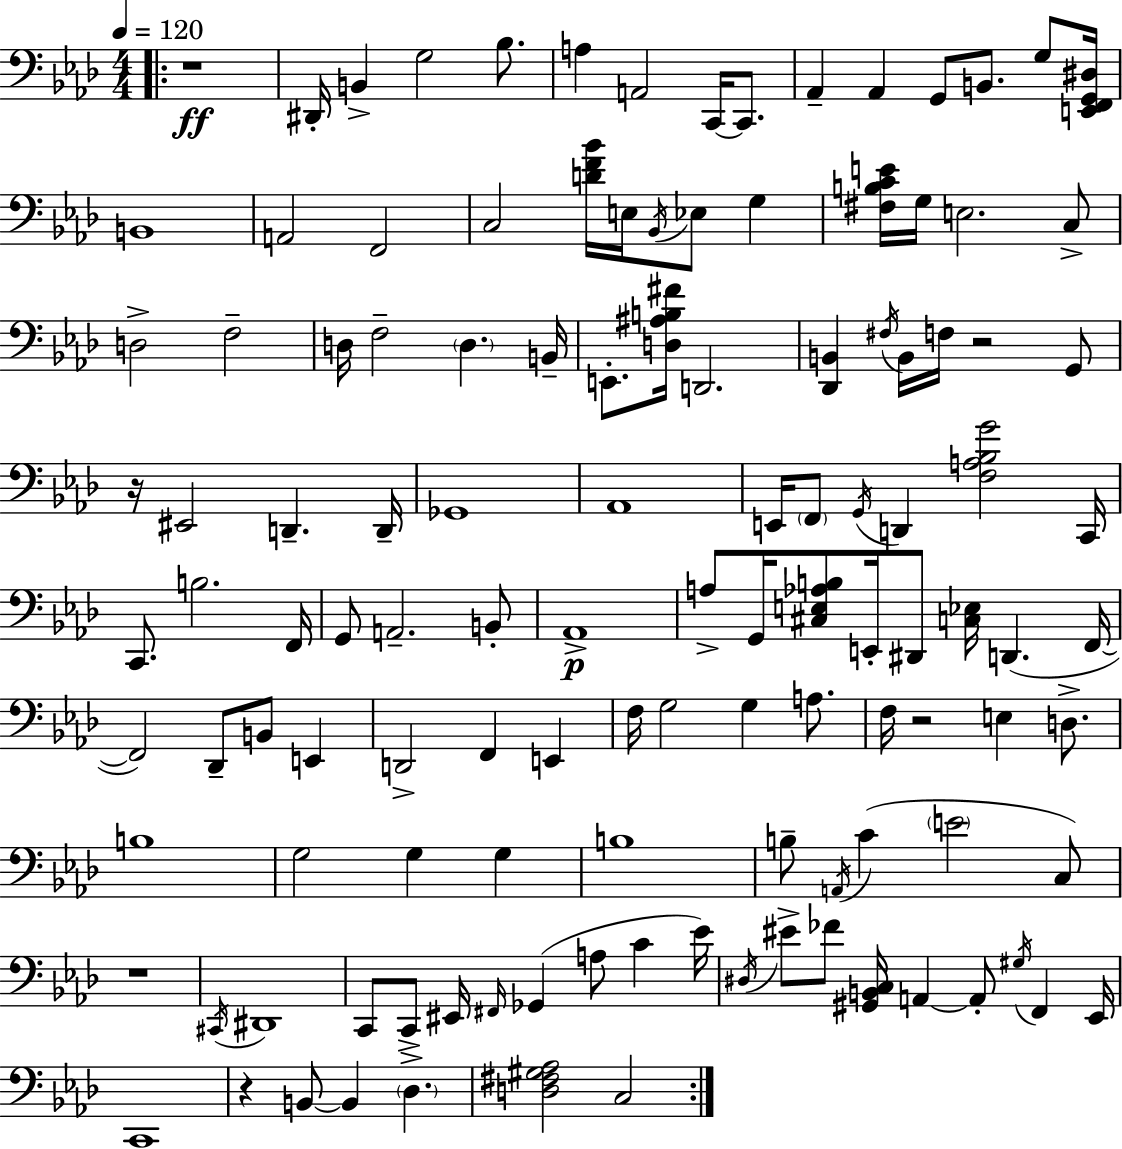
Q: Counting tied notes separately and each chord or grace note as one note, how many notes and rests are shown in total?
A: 122